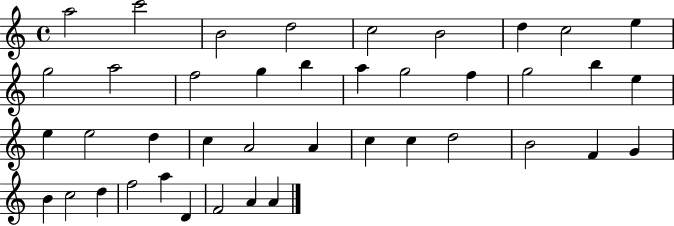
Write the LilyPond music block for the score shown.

{
  \clef treble
  \time 4/4
  \defaultTimeSignature
  \key c \major
  a''2 c'''2 | b'2 d''2 | c''2 b'2 | d''4 c''2 e''4 | \break g''2 a''2 | f''2 g''4 b''4 | a''4 g''2 f''4 | g''2 b''4 e''4 | \break e''4 e''2 d''4 | c''4 a'2 a'4 | c''4 c''4 d''2 | b'2 f'4 g'4 | \break b'4 c''2 d''4 | f''2 a''4 d'4 | f'2 a'4 a'4 | \bar "|."
}